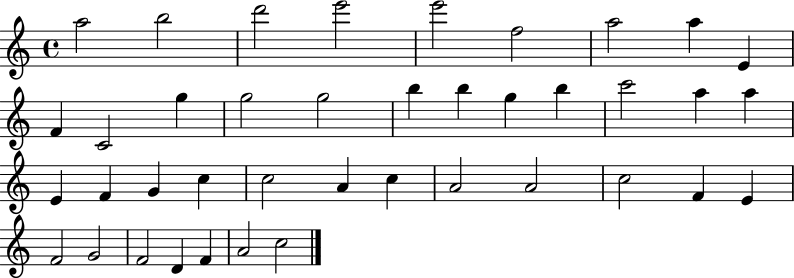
X:1
T:
M:C
L:1/8
K:C
a4 b4 | d'4 e'4 | e'4 f4 | a4 a2 E2 |
F2 C4 g2 | g4 g4 | b2 b2 g2 b2 | c'4 a2 a2 |
E2 F2 G2 c2 | c4 A2 c2 | A4 A4 | c4 F2 E2 |
F4 G4 | F4 D2 F2 | A4 c4 |]